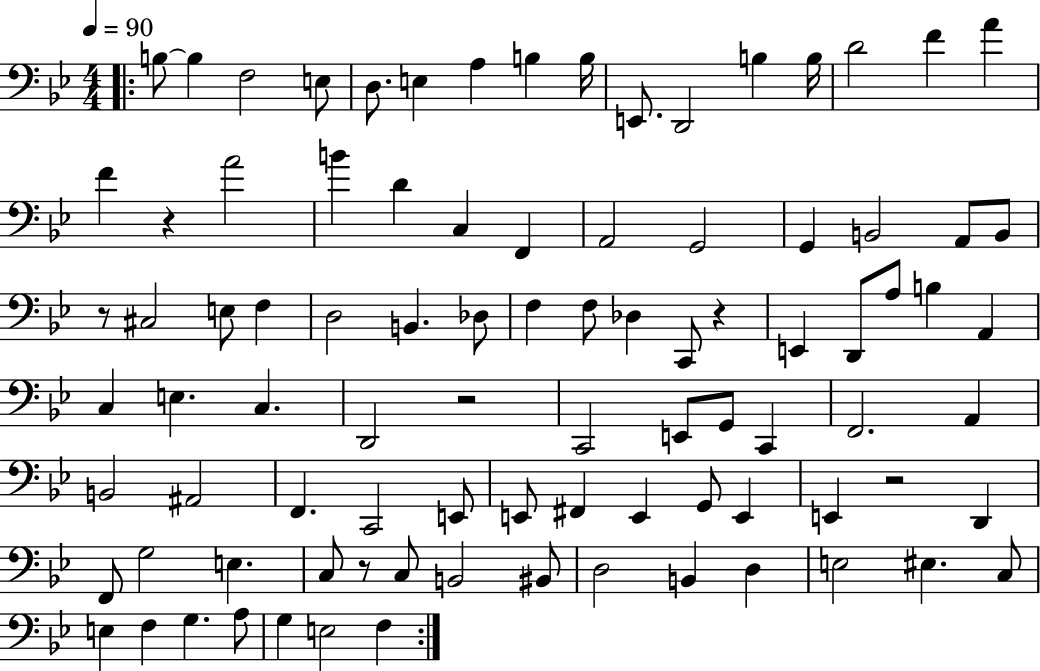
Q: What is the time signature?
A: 4/4